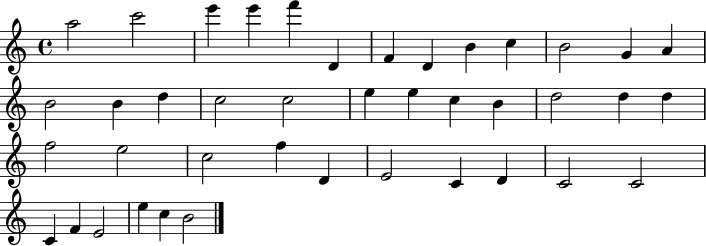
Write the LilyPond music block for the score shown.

{
  \clef treble
  \time 4/4
  \defaultTimeSignature
  \key c \major
  a''2 c'''2 | e'''4 e'''4 f'''4 d'4 | f'4 d'4 b'4 c''4 | b'2 g'4 a'4 | \break b'2 b'4 d''4 | c''2 c''2 | e''4 e''4 c''4 b'4 | d''2 d''4 d''4 | \break f''2 e''2 | c''2 f''4 d'4 | e'2 c'4 d'4 | c'2 c'2 | \break c'4 f'4 e'2 | e''4 c''4 b'2 | \bar "|."
}